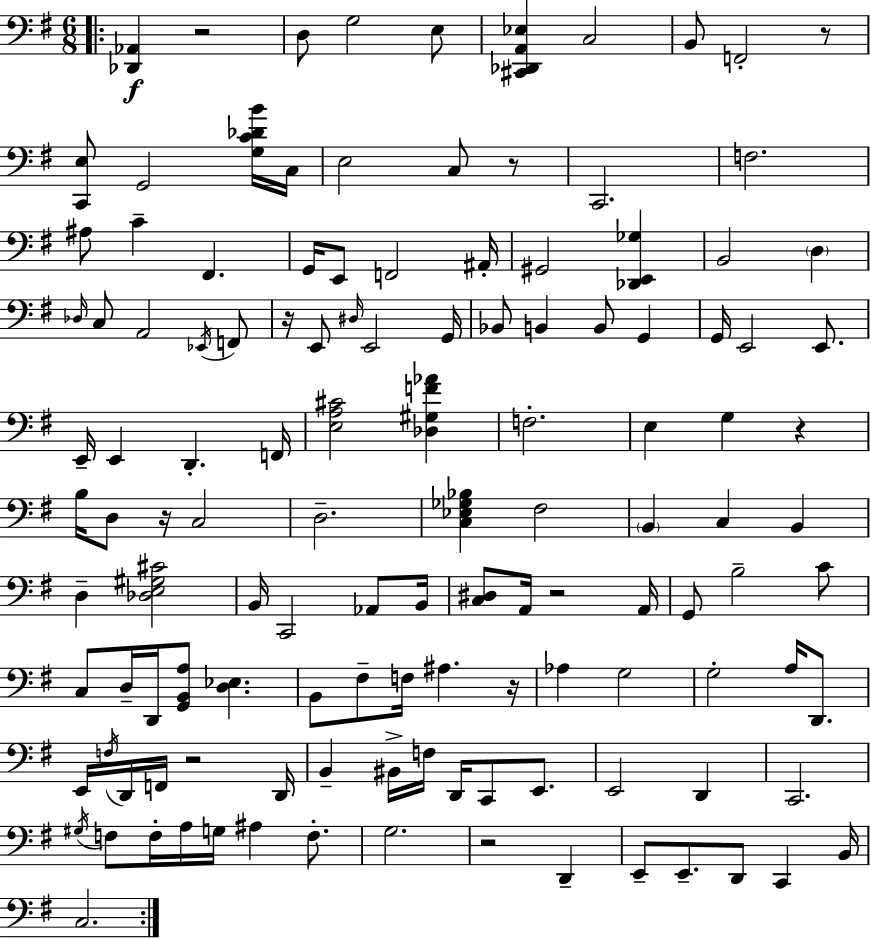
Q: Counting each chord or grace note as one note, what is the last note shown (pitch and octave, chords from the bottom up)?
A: C3